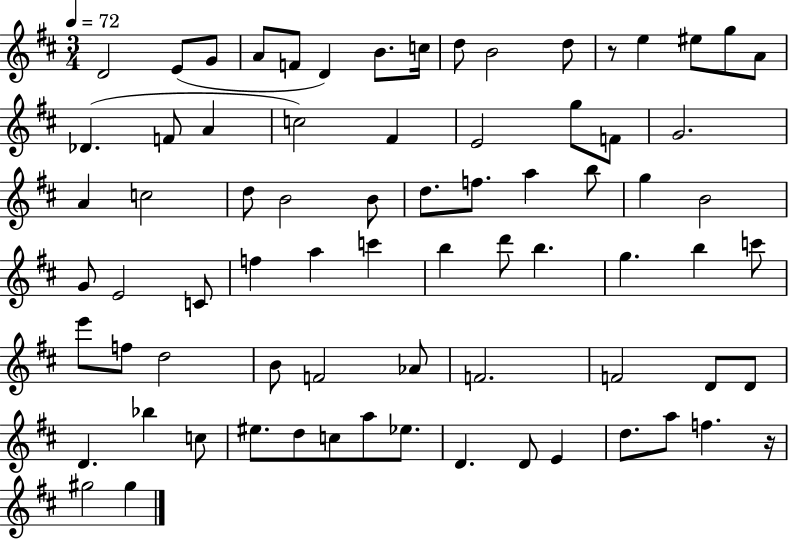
X:1
T:
M:3/4
L:1/8
Q:1/4=72
K:D
D4 (E G | A =F D2) B3/2 =c/2 | d B4 d | z e2 ^e g A |
(_D3 =F A2 | =c4) F2 | E4 g =F | G6 |
A2 =c4 | d B4 B | d3/2 =f3/2 a2 b | g2 B4 |
G E4 =C | =f2 a2 =c'2 | b2 d' b3 | g3 b2 =c' |
e' =f d4 | B =F4 _A | =F6 | =F4 D D |
D3 _b2 =c | ^e3/2 d =c a _e3/2 | D3 D E2 | d3/2 a =f3 z/2 |
^g4 ^g2 |]